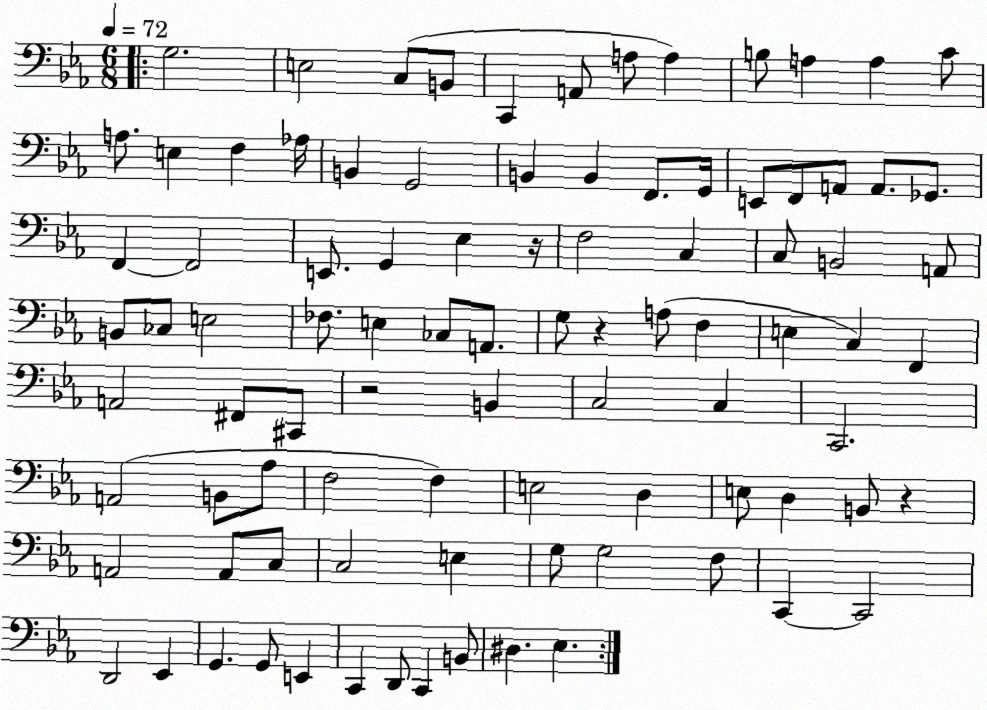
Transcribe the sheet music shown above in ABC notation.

X:1
T:
M:6/8
L:1/8
Q:1/4=72
K:Eb clef=bass
|: G,6 | =E,4 (C, =B,, | C,,2 =A,, =A, =A,2) | =B, =A,2 =A,2 C |
=A,3/2 =E,2 F,2 _A,/2 | =B,,2 G,,4 | =B,,2 =B,,2 F,,3/2 G,,/2 | =E,, F,, =A,, =A,,3/2 _G,,3/2 |
F,,2- F,,4 | =E,,3/2 G,,2 _E,2 z/2 | F,4 C,2 | C, =B,,4 =A,, |
=B,, _C, =E,4 | _F,3/2 =E,2 _C, =A,,3/2 | G, z2 (=A, F,2 | =E,2 C,2) F,,2 |
=A,,4 ^F,, ^C,, | z4 =B,,2 | C,4 C,2 | C,,6 |
(=A,,4 =B,, _A, | F,4 F,2) | =E,4 D,2 | =E, D,2 =B,, z2 |
=A,,4 =A,, C, | C,4 =E,2 | G, G,4 F, | C,,2- C,,4 |
D,,4 E,,2 | G,,3 G,, =E,,2 | C,,2 D,, C,,2 =B,, | ^D,3 E,3 :|